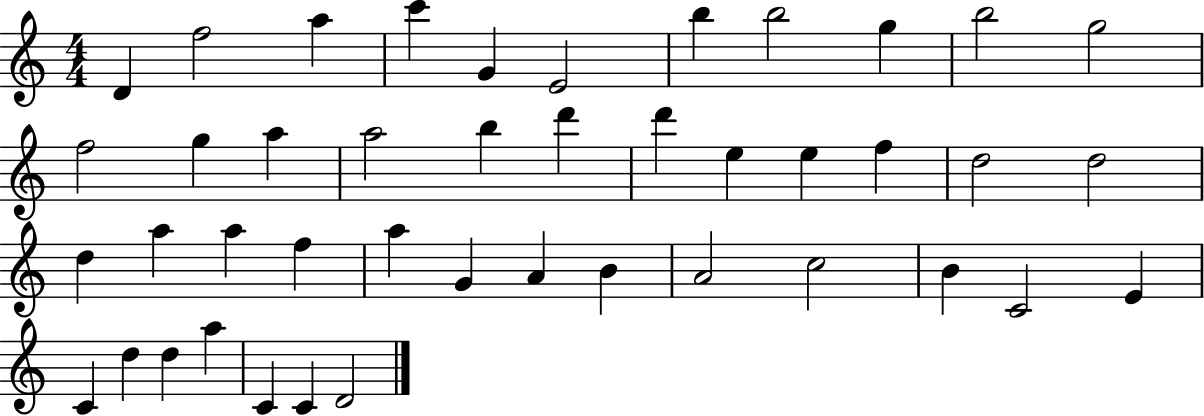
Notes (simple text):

D4/q F5/h A5/q C6/q G4/q E4/h B5/q B5/h G5/q B5/h G5/h F5/h G5/q A5/q A5/h B5/q D6/q D6/q E5/q E5/q F5/q D5/h D5/h D5/q A5/q A5/q F5/q A5/q G4/q A4/q B4/q A4/h C5/h B4/q C4/h E4/q C4/q D5/q D5/q A5/q C4/q C4/q D4/h